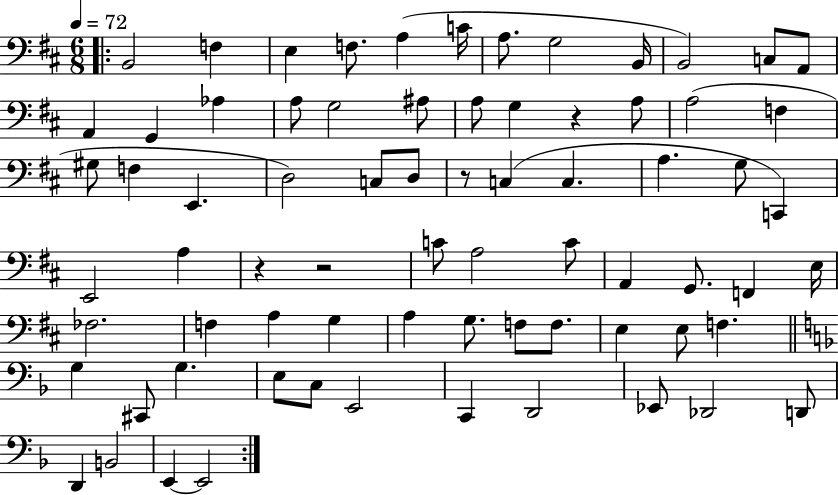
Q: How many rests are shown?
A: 4